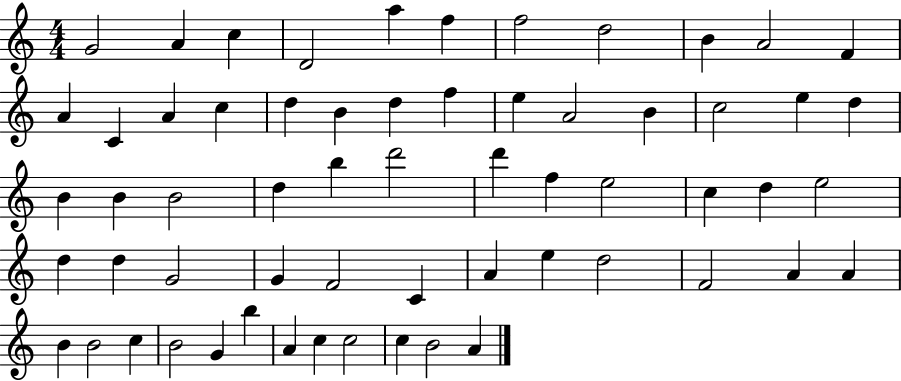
X:1
T:
M:4/4
L:1/8
K:C
G4 A2 c2 | D4 a2 f2 | f4 d4 | B2 A4 F2 |
A2 C2 A2 c2 | d2 B2 d2 f2 | e2 A4 B2 | c4 e2 d2 |
B2 B2 B4 | d2 b2 d'4 | d'2 f2 e4 | c2 d2 e4 |
d2 d2 G4 | G2 F4 C2 | A2 e2 d4 | F4 A2 A2 |
B2 B4 c2 | B4 G2 b2 | A2 c2 c4 | c2 B4 A2 |]